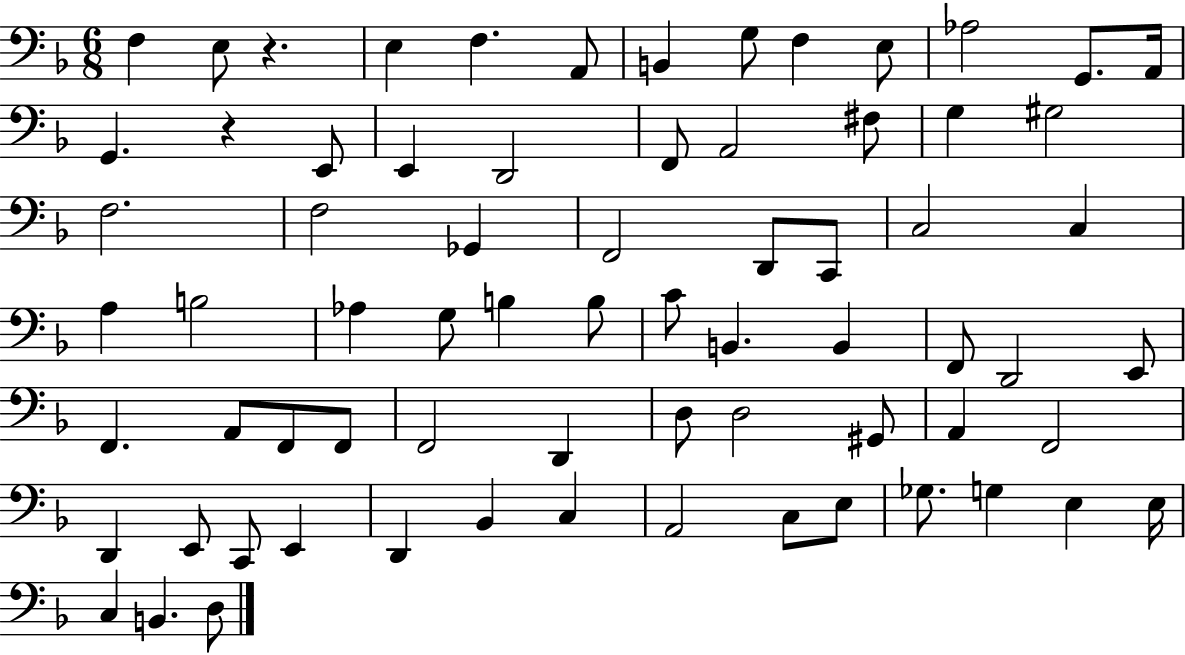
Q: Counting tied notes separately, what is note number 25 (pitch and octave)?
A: F2